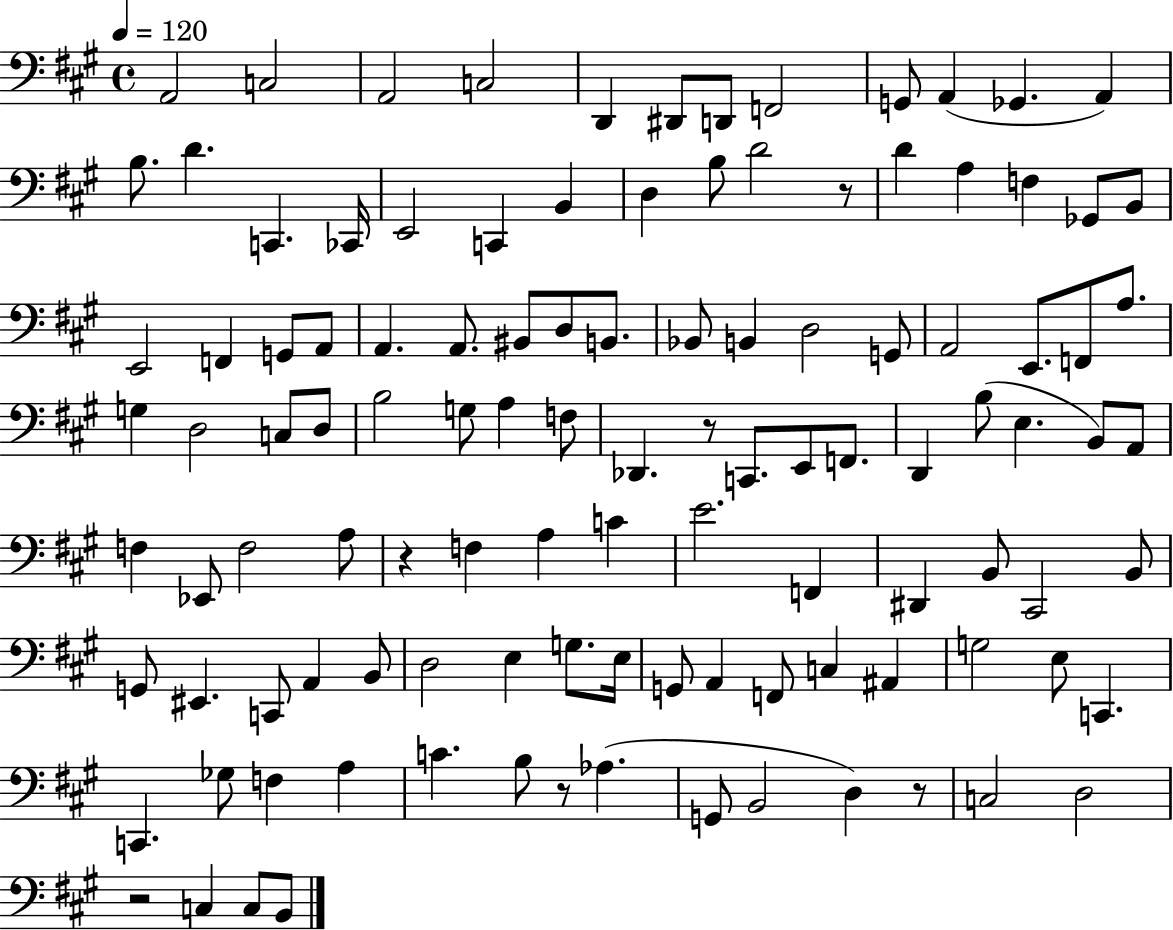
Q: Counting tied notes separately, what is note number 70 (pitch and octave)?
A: F2